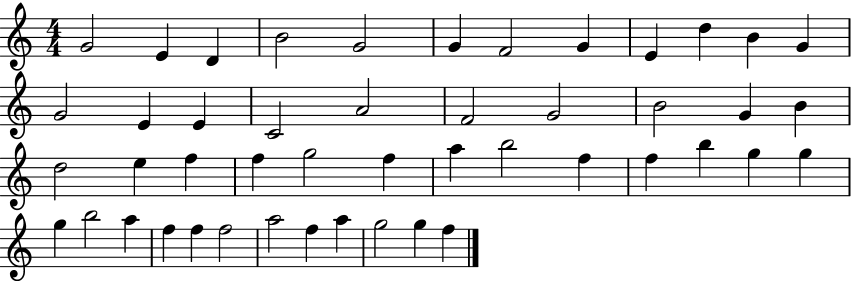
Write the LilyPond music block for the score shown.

{
  \clef treble
  \numericTimeSignature
  \time 4/4
  \key c \major
  g'2 e'4 d'4 | b'2 g'2 | g'4 f'2 g'4 | e'4 d''4 b'4 g'4 | \break g'2 e'4 e'4 | c'2 a'2 | f'2 g'2 | b'2 g'4 b'4 | \break d''2 e''4 f''4 | f''4 g''2 f''4 | a''4 b''2 f''4 | f''4 b''4 g''4 g''4 | \break g''4 b''2 a''4 | f''4 f''4 f''2 | a''2 f''4 a''4 | g''2 g''4 f''4 | \break \bar "|."
}